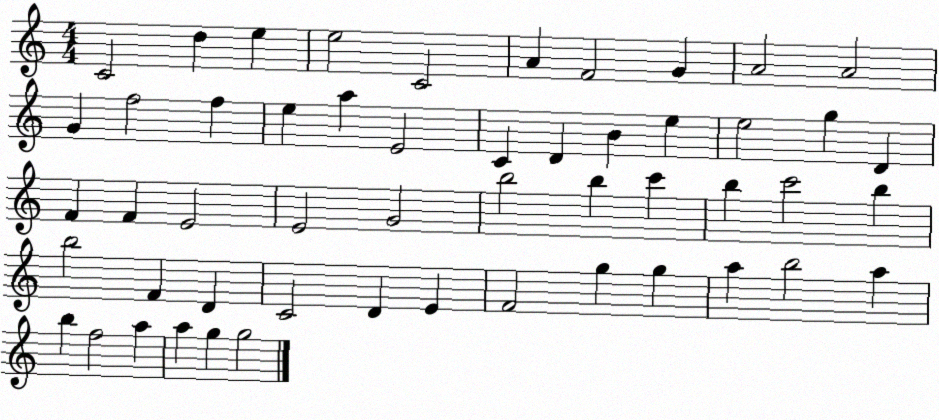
X:1
T:
M:4/4
L:1/8
K:C
C4 d2 e2 | e4 C4 | A2 F4 G2 | A4 A4 |
G2 f4 f2 | e2 a2 E4 | C2 D2 B2 e2 | e4 g2 D2 |
F2 F2 E4 | E4 G4 | b4 b2 c'2 | b2 c'4 b2 |
b4 F2 D2 | C4 D2 E2 | F4 g2 g2 | a2 b4 a2 |
b2 f4 a2 | a2 g2 g4 |]